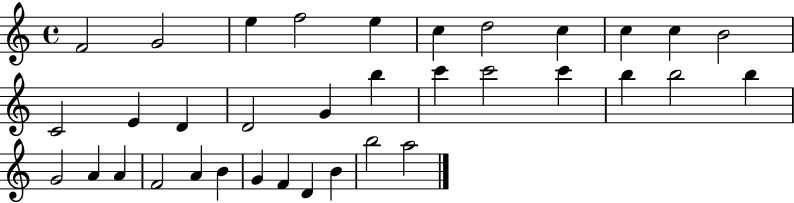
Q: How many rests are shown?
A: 0